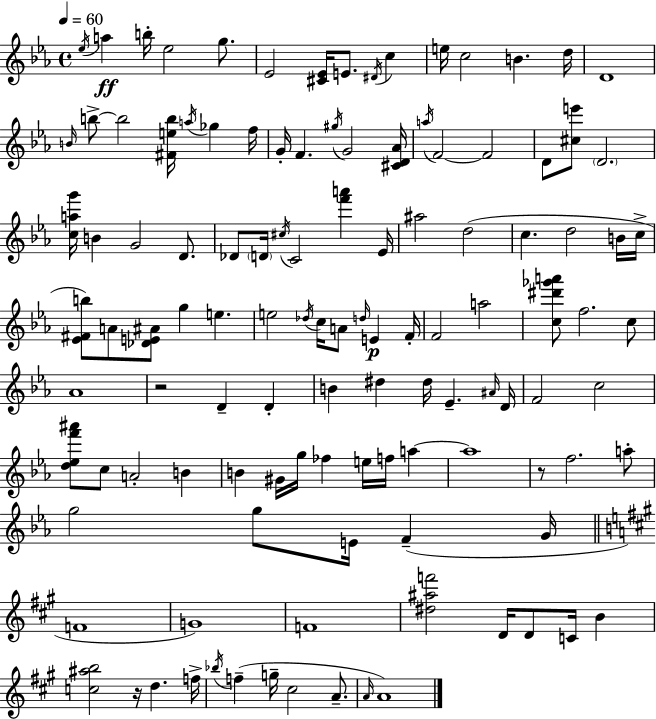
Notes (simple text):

{Eb5/s} A5/q B5/s Eb5/h G5/e. Eb4/h [C#4,Eb4]/s E4/e. {D#4/s} C5/q E5/s C5/h B4/q. D5/s D4/w {B4/s} B5/e B5/h [F#4,E5,B5]/s {A5/s} Gb5/q F5/s G4/s F4/q. {G#5/s} G4/h [C#4,D4,Ab4]/s {A5/s} F4/h F4/h D4/e [C#5,E6]/e D4/h. [C5,A5,G6]/s B4/q G4/h D4/e. Db4/e D4/s {C#5/s} C4/h [F6,A6]/q Eb4/s A#5/h D5/h C5/q. D5/h B4/s C5/s [Eb4,F#4,B5]/e A4/e [Db4,E4,A#4]/e G5/q E5/q. E5/h {Db5/s} C5/s A4/e {D5/s} E4/q F4/s F4/h A5/h [C5,D#6,Gb6,A6]/e F5/h. C5/e Ab4/w R/h D4/q D4/q B4/q D#5/q D#5/s Eb4/q. {A#4/s} D4/s F4/h C5/h [D5,Eb5,F6,A#6]/e C5/e A4/h B4/q B4/q G#4/s G5/s Fb5/q E5/s F5/s A5/q A5/w R/e F5/h. A5/e G5/h G5/e E4/s F4/q G4/s F4/w G4/w F4/w [D#5,A#5,F6]/h D4/s D4/e C4/s B4/q [C5,A#5,B5]/h R/s D5/q. F5/s {Bb5/s} F5/q G5/s C#5/h A4/e. {A4/s} A4/w